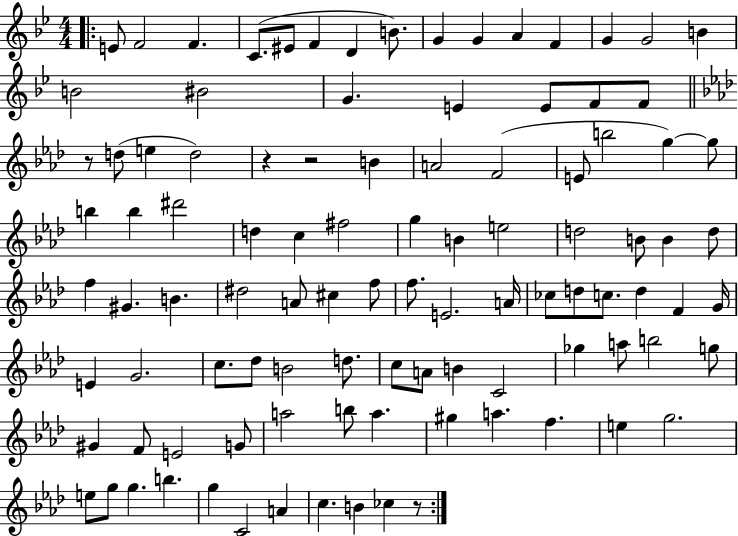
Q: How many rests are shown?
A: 4